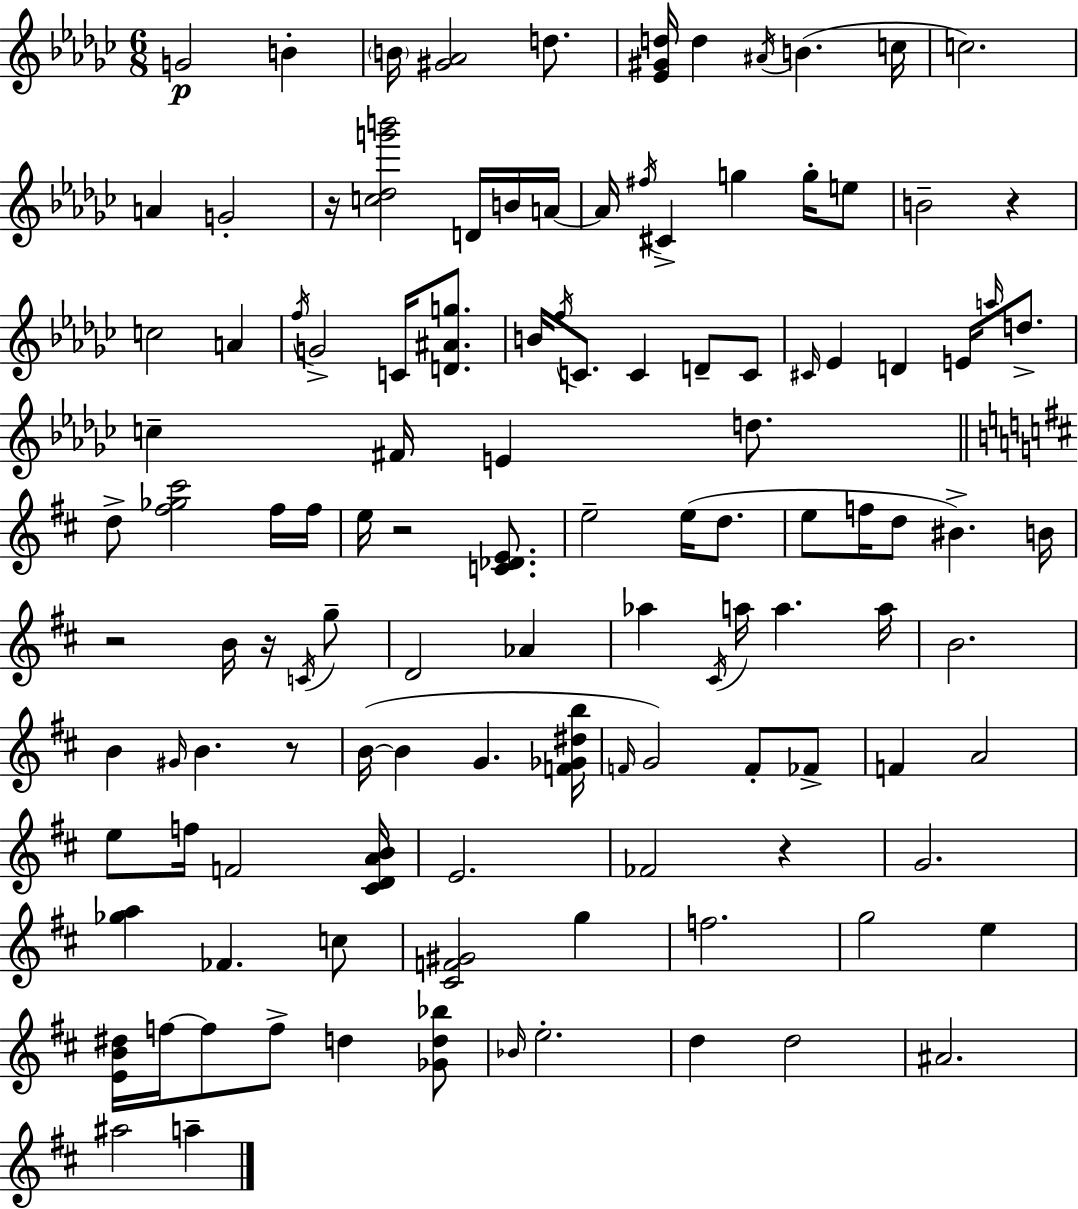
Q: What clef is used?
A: treble